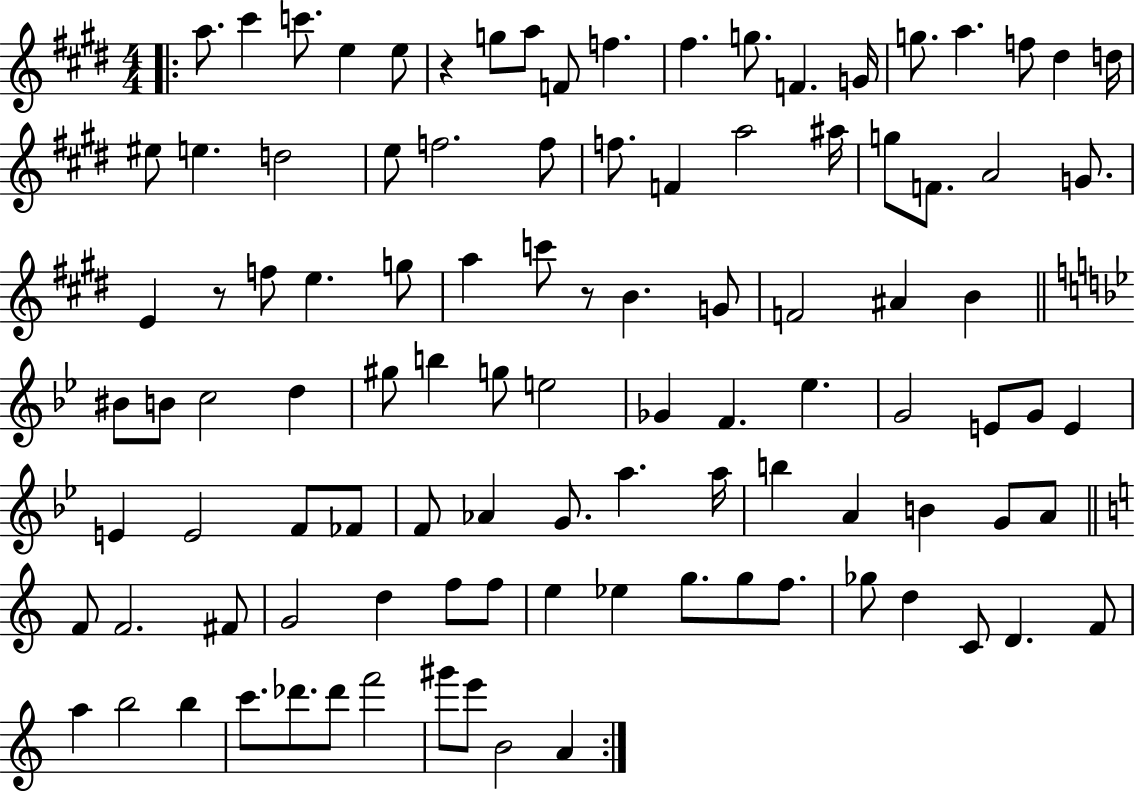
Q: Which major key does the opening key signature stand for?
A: E major